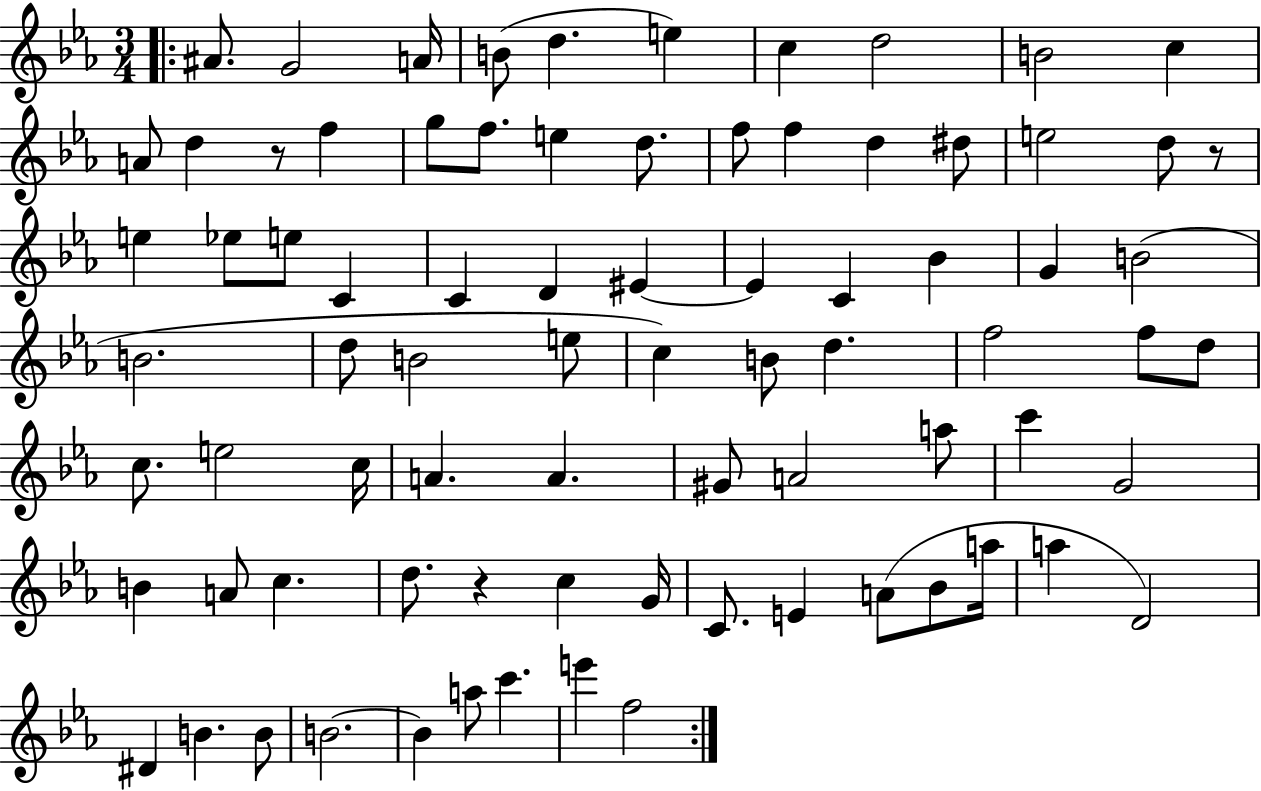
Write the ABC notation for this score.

X:1
T:
M:3/4
L:1/8
K:Eb
|: ^A3/2 G4 =A/2 | (=B d3 =e2) | c2 d4 | =B4 c2 |
=A d2 z f2 | g f3/2 =e2 d3/2 | f f2 d2 ^d | =e4 d z |
=e2 _e =e C2 | C2 D2 ^E2- | ^E2 C2 B2 | G2 (=B4 |
=B6 | d =B4 =e | c2) =B d3 | f4 f d |
c3/2 =e4 c/2 | =A3 =A3 | ^G =A4 =a | c'2 G4 |
=B2 =A c3 | d3/2 z2 c2 G/2 | C3/2 =E2 (=A B =a/2 | =a2 D4) |
^D2 =B3 =B | =B6- | =B2 =a c'3 | =e'2 f4 :|